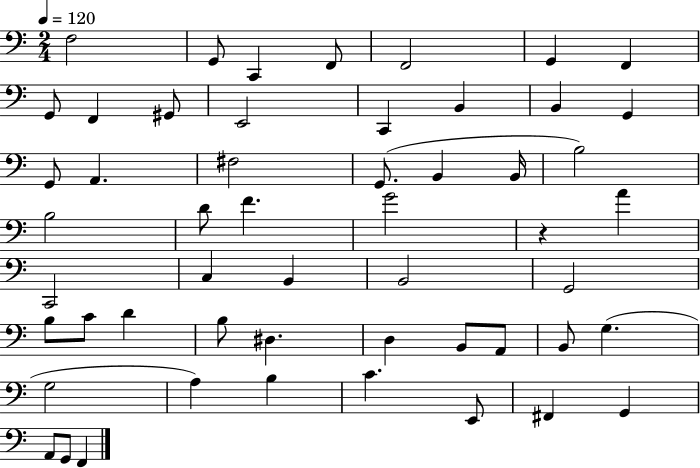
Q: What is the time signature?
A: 2/4